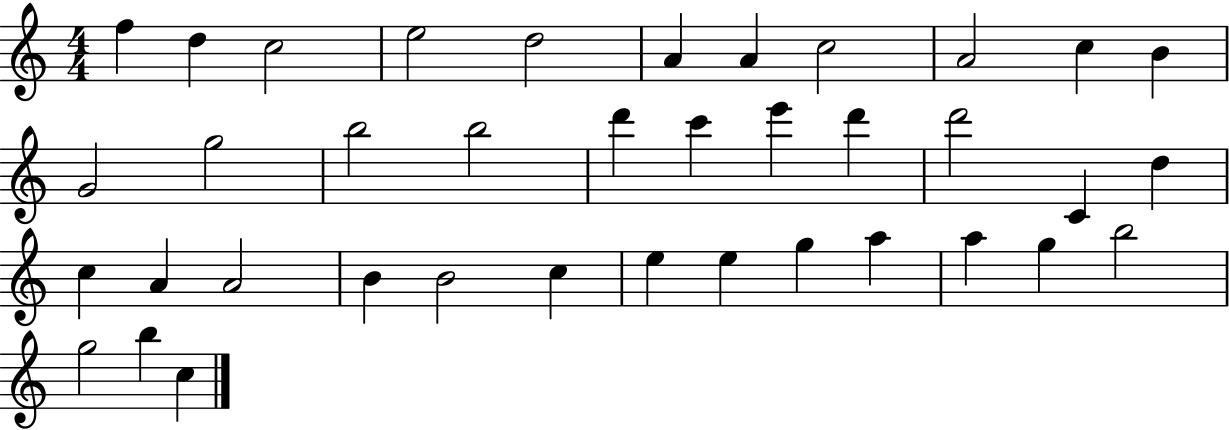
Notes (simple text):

F5/q D5/q C5/h E5/h D5/h A4/q A4/q C5/h A4/h C5/q B4/q G4/h G5/h B5/h B5/h D6/q C6/q E6/q D6/q D6/h C4/q D5/q C5/q A4/q A4/h B4/q B4/h C5/q E5/q E5/q G5/q A5/q A5/q G5/q B5/h G5/h B5/q C5/q